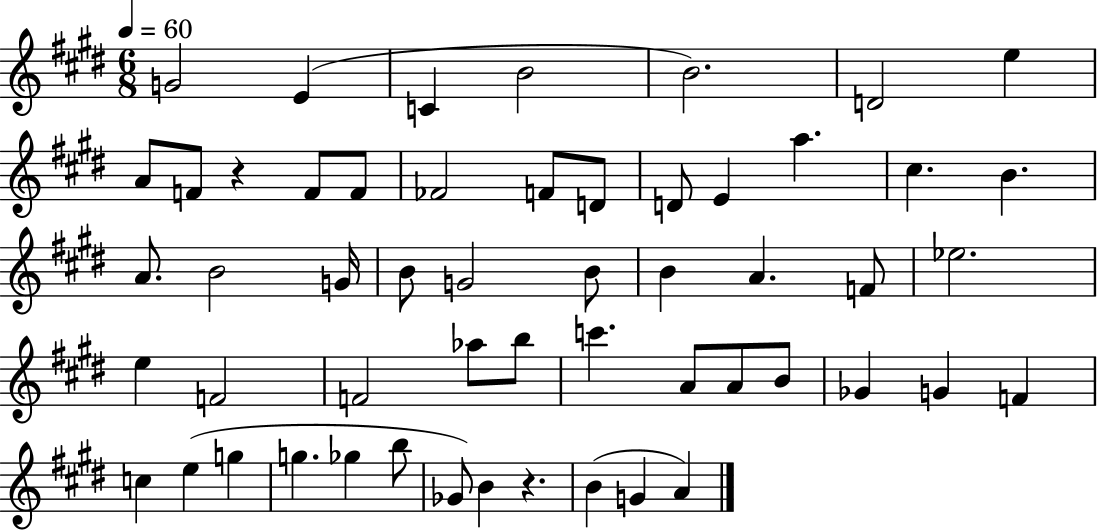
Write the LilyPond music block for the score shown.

{
  \clef treble
  \numericTimeSignature
  \time 6/8
  \key e \major
  \tempo 4 = 60
  g'2 e'4( | c'4 b'2 | b'2.) | d'2 e''4 | \break a'8 f'8 r4 f'8 f'8 | fes'2 f'8 d'8 | d'8 e'4 a''4. | cis''4. b'4. | \break a'8. b'2 g'16 | b'8 g'2 b'8 | b'4 a'4. f'8 | ees''2. | \break e''4 f'2 | f'2 aes''8 b''8 | c'''4. a'8 a'8 b'8 | ges'4 g'4 f'4 | \break c''4 e''4( g''4 | g''4. ges''4 b''8 | ges'8) b'4 r4. | b'4( g'4 a'4) | \break \bar "|."
}